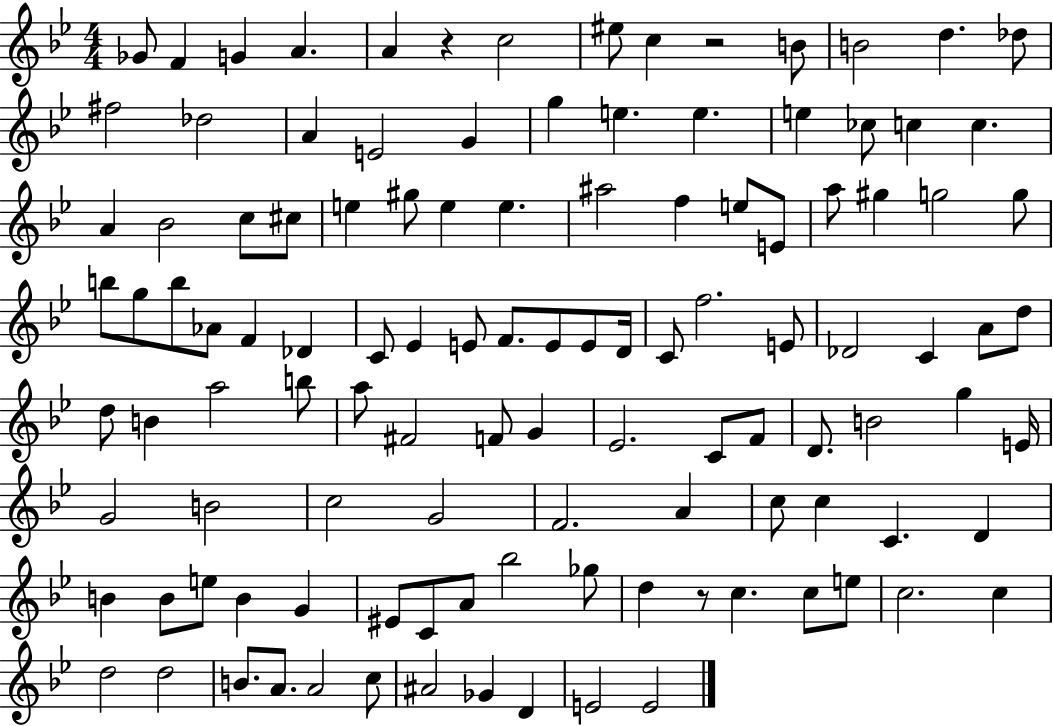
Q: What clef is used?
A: treble